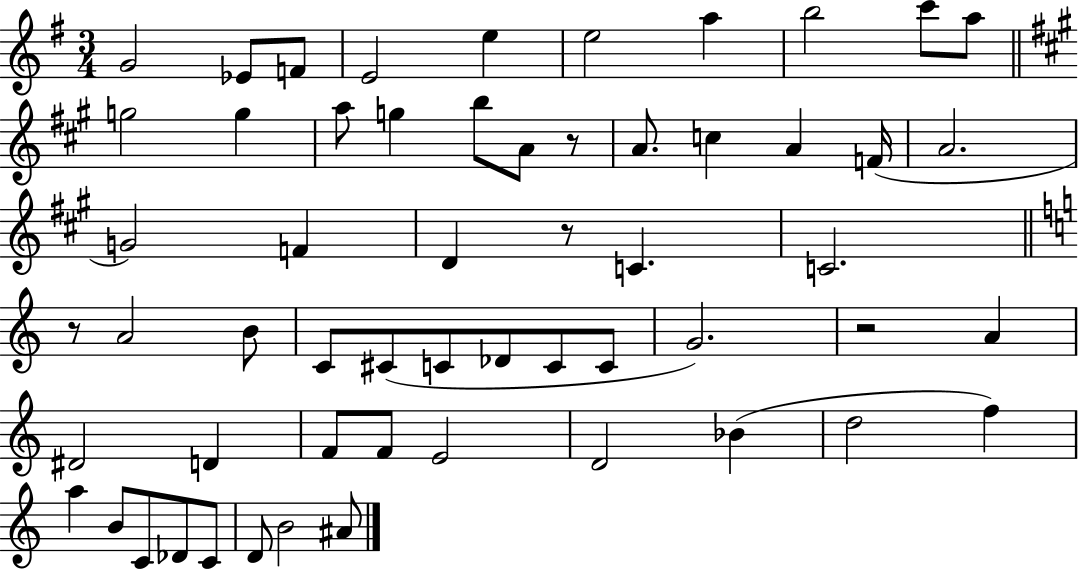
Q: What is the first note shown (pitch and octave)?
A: G4